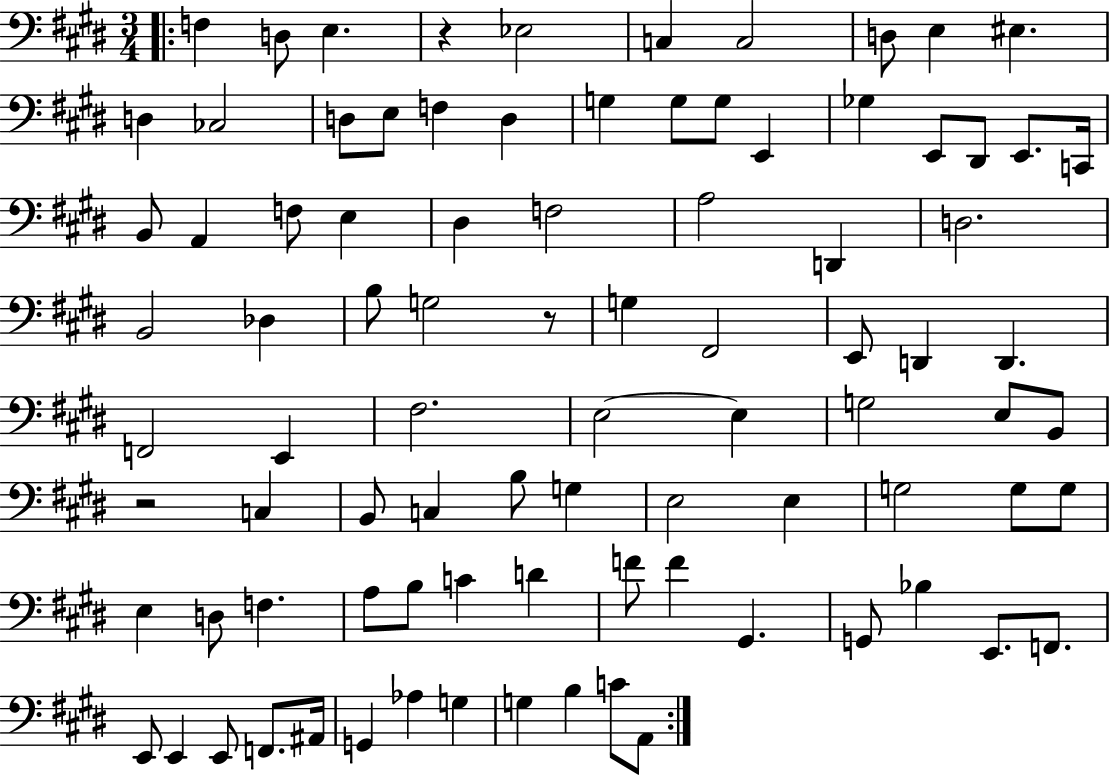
{
  \clef bass
  \numericTimeSignature
  \time 3/4
  \key e \major
  \repeat volta 2 { \bar ".|:" f4 d8 e4. | r4 ees2 | c4 c2 | d8 e4 eis4. | \break d4 ces2 | d8 e8 f4 d4 | g4 g8 g8 e,4 | ges4 e,8 dis,8 e,8. c,16 | \break b,8 a,4 f8 e4 | dis4 f2 | a2 d,4 | d2. | \break b,2 des4 | b8 g2 r8 | g4 fis,2 | e,8 d,4 d,4. | \break f,2 e,4 | fis2. | e2~ e4 | g2 e8 b,8 | \break r2 c4 | b,8 c4 b8 g4 | e2 e4 | g2 g8 g8 | \break e4 d8 f4. | a8 b8 c'4 d'4 | f'8 f'4 gis,4. | g,8 bes4 e,8. f,8. | \break e,8 e,4 e,8 f,8. ais,16 | g,4 aes4 g4 | g4 b4 c'8 a,8 | }
}